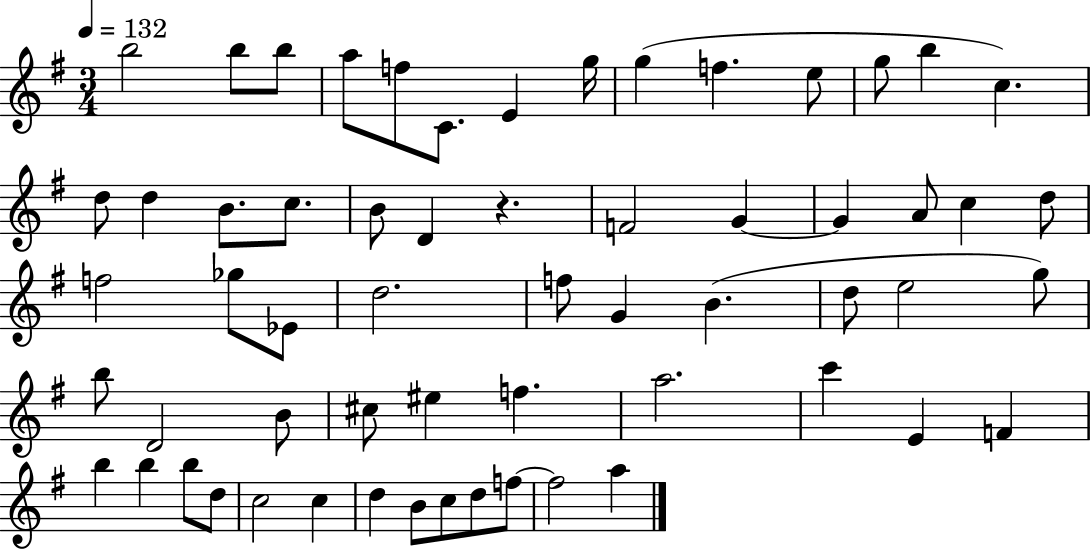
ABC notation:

X:1
T:
M:3/4
L:1/8
Q:1/4=132
K:G
b4 b b | a =f C3/2 E2 g/2 | (g2 =f3 e | g b2 c3) |
d d2 B3/2 c3/2 | B D2 z3 | =F4 G2- | G2 A c2 d |
=f4 _g _E | d6 | =f G2 (B3 | d e4 g) |
b D4 B | ^c ^e2 =f3 | a6 | c'2 E2 =F2 |
b2 b2 b d | c4 c2 | d2 B c d =f- | =f4 a2 |]